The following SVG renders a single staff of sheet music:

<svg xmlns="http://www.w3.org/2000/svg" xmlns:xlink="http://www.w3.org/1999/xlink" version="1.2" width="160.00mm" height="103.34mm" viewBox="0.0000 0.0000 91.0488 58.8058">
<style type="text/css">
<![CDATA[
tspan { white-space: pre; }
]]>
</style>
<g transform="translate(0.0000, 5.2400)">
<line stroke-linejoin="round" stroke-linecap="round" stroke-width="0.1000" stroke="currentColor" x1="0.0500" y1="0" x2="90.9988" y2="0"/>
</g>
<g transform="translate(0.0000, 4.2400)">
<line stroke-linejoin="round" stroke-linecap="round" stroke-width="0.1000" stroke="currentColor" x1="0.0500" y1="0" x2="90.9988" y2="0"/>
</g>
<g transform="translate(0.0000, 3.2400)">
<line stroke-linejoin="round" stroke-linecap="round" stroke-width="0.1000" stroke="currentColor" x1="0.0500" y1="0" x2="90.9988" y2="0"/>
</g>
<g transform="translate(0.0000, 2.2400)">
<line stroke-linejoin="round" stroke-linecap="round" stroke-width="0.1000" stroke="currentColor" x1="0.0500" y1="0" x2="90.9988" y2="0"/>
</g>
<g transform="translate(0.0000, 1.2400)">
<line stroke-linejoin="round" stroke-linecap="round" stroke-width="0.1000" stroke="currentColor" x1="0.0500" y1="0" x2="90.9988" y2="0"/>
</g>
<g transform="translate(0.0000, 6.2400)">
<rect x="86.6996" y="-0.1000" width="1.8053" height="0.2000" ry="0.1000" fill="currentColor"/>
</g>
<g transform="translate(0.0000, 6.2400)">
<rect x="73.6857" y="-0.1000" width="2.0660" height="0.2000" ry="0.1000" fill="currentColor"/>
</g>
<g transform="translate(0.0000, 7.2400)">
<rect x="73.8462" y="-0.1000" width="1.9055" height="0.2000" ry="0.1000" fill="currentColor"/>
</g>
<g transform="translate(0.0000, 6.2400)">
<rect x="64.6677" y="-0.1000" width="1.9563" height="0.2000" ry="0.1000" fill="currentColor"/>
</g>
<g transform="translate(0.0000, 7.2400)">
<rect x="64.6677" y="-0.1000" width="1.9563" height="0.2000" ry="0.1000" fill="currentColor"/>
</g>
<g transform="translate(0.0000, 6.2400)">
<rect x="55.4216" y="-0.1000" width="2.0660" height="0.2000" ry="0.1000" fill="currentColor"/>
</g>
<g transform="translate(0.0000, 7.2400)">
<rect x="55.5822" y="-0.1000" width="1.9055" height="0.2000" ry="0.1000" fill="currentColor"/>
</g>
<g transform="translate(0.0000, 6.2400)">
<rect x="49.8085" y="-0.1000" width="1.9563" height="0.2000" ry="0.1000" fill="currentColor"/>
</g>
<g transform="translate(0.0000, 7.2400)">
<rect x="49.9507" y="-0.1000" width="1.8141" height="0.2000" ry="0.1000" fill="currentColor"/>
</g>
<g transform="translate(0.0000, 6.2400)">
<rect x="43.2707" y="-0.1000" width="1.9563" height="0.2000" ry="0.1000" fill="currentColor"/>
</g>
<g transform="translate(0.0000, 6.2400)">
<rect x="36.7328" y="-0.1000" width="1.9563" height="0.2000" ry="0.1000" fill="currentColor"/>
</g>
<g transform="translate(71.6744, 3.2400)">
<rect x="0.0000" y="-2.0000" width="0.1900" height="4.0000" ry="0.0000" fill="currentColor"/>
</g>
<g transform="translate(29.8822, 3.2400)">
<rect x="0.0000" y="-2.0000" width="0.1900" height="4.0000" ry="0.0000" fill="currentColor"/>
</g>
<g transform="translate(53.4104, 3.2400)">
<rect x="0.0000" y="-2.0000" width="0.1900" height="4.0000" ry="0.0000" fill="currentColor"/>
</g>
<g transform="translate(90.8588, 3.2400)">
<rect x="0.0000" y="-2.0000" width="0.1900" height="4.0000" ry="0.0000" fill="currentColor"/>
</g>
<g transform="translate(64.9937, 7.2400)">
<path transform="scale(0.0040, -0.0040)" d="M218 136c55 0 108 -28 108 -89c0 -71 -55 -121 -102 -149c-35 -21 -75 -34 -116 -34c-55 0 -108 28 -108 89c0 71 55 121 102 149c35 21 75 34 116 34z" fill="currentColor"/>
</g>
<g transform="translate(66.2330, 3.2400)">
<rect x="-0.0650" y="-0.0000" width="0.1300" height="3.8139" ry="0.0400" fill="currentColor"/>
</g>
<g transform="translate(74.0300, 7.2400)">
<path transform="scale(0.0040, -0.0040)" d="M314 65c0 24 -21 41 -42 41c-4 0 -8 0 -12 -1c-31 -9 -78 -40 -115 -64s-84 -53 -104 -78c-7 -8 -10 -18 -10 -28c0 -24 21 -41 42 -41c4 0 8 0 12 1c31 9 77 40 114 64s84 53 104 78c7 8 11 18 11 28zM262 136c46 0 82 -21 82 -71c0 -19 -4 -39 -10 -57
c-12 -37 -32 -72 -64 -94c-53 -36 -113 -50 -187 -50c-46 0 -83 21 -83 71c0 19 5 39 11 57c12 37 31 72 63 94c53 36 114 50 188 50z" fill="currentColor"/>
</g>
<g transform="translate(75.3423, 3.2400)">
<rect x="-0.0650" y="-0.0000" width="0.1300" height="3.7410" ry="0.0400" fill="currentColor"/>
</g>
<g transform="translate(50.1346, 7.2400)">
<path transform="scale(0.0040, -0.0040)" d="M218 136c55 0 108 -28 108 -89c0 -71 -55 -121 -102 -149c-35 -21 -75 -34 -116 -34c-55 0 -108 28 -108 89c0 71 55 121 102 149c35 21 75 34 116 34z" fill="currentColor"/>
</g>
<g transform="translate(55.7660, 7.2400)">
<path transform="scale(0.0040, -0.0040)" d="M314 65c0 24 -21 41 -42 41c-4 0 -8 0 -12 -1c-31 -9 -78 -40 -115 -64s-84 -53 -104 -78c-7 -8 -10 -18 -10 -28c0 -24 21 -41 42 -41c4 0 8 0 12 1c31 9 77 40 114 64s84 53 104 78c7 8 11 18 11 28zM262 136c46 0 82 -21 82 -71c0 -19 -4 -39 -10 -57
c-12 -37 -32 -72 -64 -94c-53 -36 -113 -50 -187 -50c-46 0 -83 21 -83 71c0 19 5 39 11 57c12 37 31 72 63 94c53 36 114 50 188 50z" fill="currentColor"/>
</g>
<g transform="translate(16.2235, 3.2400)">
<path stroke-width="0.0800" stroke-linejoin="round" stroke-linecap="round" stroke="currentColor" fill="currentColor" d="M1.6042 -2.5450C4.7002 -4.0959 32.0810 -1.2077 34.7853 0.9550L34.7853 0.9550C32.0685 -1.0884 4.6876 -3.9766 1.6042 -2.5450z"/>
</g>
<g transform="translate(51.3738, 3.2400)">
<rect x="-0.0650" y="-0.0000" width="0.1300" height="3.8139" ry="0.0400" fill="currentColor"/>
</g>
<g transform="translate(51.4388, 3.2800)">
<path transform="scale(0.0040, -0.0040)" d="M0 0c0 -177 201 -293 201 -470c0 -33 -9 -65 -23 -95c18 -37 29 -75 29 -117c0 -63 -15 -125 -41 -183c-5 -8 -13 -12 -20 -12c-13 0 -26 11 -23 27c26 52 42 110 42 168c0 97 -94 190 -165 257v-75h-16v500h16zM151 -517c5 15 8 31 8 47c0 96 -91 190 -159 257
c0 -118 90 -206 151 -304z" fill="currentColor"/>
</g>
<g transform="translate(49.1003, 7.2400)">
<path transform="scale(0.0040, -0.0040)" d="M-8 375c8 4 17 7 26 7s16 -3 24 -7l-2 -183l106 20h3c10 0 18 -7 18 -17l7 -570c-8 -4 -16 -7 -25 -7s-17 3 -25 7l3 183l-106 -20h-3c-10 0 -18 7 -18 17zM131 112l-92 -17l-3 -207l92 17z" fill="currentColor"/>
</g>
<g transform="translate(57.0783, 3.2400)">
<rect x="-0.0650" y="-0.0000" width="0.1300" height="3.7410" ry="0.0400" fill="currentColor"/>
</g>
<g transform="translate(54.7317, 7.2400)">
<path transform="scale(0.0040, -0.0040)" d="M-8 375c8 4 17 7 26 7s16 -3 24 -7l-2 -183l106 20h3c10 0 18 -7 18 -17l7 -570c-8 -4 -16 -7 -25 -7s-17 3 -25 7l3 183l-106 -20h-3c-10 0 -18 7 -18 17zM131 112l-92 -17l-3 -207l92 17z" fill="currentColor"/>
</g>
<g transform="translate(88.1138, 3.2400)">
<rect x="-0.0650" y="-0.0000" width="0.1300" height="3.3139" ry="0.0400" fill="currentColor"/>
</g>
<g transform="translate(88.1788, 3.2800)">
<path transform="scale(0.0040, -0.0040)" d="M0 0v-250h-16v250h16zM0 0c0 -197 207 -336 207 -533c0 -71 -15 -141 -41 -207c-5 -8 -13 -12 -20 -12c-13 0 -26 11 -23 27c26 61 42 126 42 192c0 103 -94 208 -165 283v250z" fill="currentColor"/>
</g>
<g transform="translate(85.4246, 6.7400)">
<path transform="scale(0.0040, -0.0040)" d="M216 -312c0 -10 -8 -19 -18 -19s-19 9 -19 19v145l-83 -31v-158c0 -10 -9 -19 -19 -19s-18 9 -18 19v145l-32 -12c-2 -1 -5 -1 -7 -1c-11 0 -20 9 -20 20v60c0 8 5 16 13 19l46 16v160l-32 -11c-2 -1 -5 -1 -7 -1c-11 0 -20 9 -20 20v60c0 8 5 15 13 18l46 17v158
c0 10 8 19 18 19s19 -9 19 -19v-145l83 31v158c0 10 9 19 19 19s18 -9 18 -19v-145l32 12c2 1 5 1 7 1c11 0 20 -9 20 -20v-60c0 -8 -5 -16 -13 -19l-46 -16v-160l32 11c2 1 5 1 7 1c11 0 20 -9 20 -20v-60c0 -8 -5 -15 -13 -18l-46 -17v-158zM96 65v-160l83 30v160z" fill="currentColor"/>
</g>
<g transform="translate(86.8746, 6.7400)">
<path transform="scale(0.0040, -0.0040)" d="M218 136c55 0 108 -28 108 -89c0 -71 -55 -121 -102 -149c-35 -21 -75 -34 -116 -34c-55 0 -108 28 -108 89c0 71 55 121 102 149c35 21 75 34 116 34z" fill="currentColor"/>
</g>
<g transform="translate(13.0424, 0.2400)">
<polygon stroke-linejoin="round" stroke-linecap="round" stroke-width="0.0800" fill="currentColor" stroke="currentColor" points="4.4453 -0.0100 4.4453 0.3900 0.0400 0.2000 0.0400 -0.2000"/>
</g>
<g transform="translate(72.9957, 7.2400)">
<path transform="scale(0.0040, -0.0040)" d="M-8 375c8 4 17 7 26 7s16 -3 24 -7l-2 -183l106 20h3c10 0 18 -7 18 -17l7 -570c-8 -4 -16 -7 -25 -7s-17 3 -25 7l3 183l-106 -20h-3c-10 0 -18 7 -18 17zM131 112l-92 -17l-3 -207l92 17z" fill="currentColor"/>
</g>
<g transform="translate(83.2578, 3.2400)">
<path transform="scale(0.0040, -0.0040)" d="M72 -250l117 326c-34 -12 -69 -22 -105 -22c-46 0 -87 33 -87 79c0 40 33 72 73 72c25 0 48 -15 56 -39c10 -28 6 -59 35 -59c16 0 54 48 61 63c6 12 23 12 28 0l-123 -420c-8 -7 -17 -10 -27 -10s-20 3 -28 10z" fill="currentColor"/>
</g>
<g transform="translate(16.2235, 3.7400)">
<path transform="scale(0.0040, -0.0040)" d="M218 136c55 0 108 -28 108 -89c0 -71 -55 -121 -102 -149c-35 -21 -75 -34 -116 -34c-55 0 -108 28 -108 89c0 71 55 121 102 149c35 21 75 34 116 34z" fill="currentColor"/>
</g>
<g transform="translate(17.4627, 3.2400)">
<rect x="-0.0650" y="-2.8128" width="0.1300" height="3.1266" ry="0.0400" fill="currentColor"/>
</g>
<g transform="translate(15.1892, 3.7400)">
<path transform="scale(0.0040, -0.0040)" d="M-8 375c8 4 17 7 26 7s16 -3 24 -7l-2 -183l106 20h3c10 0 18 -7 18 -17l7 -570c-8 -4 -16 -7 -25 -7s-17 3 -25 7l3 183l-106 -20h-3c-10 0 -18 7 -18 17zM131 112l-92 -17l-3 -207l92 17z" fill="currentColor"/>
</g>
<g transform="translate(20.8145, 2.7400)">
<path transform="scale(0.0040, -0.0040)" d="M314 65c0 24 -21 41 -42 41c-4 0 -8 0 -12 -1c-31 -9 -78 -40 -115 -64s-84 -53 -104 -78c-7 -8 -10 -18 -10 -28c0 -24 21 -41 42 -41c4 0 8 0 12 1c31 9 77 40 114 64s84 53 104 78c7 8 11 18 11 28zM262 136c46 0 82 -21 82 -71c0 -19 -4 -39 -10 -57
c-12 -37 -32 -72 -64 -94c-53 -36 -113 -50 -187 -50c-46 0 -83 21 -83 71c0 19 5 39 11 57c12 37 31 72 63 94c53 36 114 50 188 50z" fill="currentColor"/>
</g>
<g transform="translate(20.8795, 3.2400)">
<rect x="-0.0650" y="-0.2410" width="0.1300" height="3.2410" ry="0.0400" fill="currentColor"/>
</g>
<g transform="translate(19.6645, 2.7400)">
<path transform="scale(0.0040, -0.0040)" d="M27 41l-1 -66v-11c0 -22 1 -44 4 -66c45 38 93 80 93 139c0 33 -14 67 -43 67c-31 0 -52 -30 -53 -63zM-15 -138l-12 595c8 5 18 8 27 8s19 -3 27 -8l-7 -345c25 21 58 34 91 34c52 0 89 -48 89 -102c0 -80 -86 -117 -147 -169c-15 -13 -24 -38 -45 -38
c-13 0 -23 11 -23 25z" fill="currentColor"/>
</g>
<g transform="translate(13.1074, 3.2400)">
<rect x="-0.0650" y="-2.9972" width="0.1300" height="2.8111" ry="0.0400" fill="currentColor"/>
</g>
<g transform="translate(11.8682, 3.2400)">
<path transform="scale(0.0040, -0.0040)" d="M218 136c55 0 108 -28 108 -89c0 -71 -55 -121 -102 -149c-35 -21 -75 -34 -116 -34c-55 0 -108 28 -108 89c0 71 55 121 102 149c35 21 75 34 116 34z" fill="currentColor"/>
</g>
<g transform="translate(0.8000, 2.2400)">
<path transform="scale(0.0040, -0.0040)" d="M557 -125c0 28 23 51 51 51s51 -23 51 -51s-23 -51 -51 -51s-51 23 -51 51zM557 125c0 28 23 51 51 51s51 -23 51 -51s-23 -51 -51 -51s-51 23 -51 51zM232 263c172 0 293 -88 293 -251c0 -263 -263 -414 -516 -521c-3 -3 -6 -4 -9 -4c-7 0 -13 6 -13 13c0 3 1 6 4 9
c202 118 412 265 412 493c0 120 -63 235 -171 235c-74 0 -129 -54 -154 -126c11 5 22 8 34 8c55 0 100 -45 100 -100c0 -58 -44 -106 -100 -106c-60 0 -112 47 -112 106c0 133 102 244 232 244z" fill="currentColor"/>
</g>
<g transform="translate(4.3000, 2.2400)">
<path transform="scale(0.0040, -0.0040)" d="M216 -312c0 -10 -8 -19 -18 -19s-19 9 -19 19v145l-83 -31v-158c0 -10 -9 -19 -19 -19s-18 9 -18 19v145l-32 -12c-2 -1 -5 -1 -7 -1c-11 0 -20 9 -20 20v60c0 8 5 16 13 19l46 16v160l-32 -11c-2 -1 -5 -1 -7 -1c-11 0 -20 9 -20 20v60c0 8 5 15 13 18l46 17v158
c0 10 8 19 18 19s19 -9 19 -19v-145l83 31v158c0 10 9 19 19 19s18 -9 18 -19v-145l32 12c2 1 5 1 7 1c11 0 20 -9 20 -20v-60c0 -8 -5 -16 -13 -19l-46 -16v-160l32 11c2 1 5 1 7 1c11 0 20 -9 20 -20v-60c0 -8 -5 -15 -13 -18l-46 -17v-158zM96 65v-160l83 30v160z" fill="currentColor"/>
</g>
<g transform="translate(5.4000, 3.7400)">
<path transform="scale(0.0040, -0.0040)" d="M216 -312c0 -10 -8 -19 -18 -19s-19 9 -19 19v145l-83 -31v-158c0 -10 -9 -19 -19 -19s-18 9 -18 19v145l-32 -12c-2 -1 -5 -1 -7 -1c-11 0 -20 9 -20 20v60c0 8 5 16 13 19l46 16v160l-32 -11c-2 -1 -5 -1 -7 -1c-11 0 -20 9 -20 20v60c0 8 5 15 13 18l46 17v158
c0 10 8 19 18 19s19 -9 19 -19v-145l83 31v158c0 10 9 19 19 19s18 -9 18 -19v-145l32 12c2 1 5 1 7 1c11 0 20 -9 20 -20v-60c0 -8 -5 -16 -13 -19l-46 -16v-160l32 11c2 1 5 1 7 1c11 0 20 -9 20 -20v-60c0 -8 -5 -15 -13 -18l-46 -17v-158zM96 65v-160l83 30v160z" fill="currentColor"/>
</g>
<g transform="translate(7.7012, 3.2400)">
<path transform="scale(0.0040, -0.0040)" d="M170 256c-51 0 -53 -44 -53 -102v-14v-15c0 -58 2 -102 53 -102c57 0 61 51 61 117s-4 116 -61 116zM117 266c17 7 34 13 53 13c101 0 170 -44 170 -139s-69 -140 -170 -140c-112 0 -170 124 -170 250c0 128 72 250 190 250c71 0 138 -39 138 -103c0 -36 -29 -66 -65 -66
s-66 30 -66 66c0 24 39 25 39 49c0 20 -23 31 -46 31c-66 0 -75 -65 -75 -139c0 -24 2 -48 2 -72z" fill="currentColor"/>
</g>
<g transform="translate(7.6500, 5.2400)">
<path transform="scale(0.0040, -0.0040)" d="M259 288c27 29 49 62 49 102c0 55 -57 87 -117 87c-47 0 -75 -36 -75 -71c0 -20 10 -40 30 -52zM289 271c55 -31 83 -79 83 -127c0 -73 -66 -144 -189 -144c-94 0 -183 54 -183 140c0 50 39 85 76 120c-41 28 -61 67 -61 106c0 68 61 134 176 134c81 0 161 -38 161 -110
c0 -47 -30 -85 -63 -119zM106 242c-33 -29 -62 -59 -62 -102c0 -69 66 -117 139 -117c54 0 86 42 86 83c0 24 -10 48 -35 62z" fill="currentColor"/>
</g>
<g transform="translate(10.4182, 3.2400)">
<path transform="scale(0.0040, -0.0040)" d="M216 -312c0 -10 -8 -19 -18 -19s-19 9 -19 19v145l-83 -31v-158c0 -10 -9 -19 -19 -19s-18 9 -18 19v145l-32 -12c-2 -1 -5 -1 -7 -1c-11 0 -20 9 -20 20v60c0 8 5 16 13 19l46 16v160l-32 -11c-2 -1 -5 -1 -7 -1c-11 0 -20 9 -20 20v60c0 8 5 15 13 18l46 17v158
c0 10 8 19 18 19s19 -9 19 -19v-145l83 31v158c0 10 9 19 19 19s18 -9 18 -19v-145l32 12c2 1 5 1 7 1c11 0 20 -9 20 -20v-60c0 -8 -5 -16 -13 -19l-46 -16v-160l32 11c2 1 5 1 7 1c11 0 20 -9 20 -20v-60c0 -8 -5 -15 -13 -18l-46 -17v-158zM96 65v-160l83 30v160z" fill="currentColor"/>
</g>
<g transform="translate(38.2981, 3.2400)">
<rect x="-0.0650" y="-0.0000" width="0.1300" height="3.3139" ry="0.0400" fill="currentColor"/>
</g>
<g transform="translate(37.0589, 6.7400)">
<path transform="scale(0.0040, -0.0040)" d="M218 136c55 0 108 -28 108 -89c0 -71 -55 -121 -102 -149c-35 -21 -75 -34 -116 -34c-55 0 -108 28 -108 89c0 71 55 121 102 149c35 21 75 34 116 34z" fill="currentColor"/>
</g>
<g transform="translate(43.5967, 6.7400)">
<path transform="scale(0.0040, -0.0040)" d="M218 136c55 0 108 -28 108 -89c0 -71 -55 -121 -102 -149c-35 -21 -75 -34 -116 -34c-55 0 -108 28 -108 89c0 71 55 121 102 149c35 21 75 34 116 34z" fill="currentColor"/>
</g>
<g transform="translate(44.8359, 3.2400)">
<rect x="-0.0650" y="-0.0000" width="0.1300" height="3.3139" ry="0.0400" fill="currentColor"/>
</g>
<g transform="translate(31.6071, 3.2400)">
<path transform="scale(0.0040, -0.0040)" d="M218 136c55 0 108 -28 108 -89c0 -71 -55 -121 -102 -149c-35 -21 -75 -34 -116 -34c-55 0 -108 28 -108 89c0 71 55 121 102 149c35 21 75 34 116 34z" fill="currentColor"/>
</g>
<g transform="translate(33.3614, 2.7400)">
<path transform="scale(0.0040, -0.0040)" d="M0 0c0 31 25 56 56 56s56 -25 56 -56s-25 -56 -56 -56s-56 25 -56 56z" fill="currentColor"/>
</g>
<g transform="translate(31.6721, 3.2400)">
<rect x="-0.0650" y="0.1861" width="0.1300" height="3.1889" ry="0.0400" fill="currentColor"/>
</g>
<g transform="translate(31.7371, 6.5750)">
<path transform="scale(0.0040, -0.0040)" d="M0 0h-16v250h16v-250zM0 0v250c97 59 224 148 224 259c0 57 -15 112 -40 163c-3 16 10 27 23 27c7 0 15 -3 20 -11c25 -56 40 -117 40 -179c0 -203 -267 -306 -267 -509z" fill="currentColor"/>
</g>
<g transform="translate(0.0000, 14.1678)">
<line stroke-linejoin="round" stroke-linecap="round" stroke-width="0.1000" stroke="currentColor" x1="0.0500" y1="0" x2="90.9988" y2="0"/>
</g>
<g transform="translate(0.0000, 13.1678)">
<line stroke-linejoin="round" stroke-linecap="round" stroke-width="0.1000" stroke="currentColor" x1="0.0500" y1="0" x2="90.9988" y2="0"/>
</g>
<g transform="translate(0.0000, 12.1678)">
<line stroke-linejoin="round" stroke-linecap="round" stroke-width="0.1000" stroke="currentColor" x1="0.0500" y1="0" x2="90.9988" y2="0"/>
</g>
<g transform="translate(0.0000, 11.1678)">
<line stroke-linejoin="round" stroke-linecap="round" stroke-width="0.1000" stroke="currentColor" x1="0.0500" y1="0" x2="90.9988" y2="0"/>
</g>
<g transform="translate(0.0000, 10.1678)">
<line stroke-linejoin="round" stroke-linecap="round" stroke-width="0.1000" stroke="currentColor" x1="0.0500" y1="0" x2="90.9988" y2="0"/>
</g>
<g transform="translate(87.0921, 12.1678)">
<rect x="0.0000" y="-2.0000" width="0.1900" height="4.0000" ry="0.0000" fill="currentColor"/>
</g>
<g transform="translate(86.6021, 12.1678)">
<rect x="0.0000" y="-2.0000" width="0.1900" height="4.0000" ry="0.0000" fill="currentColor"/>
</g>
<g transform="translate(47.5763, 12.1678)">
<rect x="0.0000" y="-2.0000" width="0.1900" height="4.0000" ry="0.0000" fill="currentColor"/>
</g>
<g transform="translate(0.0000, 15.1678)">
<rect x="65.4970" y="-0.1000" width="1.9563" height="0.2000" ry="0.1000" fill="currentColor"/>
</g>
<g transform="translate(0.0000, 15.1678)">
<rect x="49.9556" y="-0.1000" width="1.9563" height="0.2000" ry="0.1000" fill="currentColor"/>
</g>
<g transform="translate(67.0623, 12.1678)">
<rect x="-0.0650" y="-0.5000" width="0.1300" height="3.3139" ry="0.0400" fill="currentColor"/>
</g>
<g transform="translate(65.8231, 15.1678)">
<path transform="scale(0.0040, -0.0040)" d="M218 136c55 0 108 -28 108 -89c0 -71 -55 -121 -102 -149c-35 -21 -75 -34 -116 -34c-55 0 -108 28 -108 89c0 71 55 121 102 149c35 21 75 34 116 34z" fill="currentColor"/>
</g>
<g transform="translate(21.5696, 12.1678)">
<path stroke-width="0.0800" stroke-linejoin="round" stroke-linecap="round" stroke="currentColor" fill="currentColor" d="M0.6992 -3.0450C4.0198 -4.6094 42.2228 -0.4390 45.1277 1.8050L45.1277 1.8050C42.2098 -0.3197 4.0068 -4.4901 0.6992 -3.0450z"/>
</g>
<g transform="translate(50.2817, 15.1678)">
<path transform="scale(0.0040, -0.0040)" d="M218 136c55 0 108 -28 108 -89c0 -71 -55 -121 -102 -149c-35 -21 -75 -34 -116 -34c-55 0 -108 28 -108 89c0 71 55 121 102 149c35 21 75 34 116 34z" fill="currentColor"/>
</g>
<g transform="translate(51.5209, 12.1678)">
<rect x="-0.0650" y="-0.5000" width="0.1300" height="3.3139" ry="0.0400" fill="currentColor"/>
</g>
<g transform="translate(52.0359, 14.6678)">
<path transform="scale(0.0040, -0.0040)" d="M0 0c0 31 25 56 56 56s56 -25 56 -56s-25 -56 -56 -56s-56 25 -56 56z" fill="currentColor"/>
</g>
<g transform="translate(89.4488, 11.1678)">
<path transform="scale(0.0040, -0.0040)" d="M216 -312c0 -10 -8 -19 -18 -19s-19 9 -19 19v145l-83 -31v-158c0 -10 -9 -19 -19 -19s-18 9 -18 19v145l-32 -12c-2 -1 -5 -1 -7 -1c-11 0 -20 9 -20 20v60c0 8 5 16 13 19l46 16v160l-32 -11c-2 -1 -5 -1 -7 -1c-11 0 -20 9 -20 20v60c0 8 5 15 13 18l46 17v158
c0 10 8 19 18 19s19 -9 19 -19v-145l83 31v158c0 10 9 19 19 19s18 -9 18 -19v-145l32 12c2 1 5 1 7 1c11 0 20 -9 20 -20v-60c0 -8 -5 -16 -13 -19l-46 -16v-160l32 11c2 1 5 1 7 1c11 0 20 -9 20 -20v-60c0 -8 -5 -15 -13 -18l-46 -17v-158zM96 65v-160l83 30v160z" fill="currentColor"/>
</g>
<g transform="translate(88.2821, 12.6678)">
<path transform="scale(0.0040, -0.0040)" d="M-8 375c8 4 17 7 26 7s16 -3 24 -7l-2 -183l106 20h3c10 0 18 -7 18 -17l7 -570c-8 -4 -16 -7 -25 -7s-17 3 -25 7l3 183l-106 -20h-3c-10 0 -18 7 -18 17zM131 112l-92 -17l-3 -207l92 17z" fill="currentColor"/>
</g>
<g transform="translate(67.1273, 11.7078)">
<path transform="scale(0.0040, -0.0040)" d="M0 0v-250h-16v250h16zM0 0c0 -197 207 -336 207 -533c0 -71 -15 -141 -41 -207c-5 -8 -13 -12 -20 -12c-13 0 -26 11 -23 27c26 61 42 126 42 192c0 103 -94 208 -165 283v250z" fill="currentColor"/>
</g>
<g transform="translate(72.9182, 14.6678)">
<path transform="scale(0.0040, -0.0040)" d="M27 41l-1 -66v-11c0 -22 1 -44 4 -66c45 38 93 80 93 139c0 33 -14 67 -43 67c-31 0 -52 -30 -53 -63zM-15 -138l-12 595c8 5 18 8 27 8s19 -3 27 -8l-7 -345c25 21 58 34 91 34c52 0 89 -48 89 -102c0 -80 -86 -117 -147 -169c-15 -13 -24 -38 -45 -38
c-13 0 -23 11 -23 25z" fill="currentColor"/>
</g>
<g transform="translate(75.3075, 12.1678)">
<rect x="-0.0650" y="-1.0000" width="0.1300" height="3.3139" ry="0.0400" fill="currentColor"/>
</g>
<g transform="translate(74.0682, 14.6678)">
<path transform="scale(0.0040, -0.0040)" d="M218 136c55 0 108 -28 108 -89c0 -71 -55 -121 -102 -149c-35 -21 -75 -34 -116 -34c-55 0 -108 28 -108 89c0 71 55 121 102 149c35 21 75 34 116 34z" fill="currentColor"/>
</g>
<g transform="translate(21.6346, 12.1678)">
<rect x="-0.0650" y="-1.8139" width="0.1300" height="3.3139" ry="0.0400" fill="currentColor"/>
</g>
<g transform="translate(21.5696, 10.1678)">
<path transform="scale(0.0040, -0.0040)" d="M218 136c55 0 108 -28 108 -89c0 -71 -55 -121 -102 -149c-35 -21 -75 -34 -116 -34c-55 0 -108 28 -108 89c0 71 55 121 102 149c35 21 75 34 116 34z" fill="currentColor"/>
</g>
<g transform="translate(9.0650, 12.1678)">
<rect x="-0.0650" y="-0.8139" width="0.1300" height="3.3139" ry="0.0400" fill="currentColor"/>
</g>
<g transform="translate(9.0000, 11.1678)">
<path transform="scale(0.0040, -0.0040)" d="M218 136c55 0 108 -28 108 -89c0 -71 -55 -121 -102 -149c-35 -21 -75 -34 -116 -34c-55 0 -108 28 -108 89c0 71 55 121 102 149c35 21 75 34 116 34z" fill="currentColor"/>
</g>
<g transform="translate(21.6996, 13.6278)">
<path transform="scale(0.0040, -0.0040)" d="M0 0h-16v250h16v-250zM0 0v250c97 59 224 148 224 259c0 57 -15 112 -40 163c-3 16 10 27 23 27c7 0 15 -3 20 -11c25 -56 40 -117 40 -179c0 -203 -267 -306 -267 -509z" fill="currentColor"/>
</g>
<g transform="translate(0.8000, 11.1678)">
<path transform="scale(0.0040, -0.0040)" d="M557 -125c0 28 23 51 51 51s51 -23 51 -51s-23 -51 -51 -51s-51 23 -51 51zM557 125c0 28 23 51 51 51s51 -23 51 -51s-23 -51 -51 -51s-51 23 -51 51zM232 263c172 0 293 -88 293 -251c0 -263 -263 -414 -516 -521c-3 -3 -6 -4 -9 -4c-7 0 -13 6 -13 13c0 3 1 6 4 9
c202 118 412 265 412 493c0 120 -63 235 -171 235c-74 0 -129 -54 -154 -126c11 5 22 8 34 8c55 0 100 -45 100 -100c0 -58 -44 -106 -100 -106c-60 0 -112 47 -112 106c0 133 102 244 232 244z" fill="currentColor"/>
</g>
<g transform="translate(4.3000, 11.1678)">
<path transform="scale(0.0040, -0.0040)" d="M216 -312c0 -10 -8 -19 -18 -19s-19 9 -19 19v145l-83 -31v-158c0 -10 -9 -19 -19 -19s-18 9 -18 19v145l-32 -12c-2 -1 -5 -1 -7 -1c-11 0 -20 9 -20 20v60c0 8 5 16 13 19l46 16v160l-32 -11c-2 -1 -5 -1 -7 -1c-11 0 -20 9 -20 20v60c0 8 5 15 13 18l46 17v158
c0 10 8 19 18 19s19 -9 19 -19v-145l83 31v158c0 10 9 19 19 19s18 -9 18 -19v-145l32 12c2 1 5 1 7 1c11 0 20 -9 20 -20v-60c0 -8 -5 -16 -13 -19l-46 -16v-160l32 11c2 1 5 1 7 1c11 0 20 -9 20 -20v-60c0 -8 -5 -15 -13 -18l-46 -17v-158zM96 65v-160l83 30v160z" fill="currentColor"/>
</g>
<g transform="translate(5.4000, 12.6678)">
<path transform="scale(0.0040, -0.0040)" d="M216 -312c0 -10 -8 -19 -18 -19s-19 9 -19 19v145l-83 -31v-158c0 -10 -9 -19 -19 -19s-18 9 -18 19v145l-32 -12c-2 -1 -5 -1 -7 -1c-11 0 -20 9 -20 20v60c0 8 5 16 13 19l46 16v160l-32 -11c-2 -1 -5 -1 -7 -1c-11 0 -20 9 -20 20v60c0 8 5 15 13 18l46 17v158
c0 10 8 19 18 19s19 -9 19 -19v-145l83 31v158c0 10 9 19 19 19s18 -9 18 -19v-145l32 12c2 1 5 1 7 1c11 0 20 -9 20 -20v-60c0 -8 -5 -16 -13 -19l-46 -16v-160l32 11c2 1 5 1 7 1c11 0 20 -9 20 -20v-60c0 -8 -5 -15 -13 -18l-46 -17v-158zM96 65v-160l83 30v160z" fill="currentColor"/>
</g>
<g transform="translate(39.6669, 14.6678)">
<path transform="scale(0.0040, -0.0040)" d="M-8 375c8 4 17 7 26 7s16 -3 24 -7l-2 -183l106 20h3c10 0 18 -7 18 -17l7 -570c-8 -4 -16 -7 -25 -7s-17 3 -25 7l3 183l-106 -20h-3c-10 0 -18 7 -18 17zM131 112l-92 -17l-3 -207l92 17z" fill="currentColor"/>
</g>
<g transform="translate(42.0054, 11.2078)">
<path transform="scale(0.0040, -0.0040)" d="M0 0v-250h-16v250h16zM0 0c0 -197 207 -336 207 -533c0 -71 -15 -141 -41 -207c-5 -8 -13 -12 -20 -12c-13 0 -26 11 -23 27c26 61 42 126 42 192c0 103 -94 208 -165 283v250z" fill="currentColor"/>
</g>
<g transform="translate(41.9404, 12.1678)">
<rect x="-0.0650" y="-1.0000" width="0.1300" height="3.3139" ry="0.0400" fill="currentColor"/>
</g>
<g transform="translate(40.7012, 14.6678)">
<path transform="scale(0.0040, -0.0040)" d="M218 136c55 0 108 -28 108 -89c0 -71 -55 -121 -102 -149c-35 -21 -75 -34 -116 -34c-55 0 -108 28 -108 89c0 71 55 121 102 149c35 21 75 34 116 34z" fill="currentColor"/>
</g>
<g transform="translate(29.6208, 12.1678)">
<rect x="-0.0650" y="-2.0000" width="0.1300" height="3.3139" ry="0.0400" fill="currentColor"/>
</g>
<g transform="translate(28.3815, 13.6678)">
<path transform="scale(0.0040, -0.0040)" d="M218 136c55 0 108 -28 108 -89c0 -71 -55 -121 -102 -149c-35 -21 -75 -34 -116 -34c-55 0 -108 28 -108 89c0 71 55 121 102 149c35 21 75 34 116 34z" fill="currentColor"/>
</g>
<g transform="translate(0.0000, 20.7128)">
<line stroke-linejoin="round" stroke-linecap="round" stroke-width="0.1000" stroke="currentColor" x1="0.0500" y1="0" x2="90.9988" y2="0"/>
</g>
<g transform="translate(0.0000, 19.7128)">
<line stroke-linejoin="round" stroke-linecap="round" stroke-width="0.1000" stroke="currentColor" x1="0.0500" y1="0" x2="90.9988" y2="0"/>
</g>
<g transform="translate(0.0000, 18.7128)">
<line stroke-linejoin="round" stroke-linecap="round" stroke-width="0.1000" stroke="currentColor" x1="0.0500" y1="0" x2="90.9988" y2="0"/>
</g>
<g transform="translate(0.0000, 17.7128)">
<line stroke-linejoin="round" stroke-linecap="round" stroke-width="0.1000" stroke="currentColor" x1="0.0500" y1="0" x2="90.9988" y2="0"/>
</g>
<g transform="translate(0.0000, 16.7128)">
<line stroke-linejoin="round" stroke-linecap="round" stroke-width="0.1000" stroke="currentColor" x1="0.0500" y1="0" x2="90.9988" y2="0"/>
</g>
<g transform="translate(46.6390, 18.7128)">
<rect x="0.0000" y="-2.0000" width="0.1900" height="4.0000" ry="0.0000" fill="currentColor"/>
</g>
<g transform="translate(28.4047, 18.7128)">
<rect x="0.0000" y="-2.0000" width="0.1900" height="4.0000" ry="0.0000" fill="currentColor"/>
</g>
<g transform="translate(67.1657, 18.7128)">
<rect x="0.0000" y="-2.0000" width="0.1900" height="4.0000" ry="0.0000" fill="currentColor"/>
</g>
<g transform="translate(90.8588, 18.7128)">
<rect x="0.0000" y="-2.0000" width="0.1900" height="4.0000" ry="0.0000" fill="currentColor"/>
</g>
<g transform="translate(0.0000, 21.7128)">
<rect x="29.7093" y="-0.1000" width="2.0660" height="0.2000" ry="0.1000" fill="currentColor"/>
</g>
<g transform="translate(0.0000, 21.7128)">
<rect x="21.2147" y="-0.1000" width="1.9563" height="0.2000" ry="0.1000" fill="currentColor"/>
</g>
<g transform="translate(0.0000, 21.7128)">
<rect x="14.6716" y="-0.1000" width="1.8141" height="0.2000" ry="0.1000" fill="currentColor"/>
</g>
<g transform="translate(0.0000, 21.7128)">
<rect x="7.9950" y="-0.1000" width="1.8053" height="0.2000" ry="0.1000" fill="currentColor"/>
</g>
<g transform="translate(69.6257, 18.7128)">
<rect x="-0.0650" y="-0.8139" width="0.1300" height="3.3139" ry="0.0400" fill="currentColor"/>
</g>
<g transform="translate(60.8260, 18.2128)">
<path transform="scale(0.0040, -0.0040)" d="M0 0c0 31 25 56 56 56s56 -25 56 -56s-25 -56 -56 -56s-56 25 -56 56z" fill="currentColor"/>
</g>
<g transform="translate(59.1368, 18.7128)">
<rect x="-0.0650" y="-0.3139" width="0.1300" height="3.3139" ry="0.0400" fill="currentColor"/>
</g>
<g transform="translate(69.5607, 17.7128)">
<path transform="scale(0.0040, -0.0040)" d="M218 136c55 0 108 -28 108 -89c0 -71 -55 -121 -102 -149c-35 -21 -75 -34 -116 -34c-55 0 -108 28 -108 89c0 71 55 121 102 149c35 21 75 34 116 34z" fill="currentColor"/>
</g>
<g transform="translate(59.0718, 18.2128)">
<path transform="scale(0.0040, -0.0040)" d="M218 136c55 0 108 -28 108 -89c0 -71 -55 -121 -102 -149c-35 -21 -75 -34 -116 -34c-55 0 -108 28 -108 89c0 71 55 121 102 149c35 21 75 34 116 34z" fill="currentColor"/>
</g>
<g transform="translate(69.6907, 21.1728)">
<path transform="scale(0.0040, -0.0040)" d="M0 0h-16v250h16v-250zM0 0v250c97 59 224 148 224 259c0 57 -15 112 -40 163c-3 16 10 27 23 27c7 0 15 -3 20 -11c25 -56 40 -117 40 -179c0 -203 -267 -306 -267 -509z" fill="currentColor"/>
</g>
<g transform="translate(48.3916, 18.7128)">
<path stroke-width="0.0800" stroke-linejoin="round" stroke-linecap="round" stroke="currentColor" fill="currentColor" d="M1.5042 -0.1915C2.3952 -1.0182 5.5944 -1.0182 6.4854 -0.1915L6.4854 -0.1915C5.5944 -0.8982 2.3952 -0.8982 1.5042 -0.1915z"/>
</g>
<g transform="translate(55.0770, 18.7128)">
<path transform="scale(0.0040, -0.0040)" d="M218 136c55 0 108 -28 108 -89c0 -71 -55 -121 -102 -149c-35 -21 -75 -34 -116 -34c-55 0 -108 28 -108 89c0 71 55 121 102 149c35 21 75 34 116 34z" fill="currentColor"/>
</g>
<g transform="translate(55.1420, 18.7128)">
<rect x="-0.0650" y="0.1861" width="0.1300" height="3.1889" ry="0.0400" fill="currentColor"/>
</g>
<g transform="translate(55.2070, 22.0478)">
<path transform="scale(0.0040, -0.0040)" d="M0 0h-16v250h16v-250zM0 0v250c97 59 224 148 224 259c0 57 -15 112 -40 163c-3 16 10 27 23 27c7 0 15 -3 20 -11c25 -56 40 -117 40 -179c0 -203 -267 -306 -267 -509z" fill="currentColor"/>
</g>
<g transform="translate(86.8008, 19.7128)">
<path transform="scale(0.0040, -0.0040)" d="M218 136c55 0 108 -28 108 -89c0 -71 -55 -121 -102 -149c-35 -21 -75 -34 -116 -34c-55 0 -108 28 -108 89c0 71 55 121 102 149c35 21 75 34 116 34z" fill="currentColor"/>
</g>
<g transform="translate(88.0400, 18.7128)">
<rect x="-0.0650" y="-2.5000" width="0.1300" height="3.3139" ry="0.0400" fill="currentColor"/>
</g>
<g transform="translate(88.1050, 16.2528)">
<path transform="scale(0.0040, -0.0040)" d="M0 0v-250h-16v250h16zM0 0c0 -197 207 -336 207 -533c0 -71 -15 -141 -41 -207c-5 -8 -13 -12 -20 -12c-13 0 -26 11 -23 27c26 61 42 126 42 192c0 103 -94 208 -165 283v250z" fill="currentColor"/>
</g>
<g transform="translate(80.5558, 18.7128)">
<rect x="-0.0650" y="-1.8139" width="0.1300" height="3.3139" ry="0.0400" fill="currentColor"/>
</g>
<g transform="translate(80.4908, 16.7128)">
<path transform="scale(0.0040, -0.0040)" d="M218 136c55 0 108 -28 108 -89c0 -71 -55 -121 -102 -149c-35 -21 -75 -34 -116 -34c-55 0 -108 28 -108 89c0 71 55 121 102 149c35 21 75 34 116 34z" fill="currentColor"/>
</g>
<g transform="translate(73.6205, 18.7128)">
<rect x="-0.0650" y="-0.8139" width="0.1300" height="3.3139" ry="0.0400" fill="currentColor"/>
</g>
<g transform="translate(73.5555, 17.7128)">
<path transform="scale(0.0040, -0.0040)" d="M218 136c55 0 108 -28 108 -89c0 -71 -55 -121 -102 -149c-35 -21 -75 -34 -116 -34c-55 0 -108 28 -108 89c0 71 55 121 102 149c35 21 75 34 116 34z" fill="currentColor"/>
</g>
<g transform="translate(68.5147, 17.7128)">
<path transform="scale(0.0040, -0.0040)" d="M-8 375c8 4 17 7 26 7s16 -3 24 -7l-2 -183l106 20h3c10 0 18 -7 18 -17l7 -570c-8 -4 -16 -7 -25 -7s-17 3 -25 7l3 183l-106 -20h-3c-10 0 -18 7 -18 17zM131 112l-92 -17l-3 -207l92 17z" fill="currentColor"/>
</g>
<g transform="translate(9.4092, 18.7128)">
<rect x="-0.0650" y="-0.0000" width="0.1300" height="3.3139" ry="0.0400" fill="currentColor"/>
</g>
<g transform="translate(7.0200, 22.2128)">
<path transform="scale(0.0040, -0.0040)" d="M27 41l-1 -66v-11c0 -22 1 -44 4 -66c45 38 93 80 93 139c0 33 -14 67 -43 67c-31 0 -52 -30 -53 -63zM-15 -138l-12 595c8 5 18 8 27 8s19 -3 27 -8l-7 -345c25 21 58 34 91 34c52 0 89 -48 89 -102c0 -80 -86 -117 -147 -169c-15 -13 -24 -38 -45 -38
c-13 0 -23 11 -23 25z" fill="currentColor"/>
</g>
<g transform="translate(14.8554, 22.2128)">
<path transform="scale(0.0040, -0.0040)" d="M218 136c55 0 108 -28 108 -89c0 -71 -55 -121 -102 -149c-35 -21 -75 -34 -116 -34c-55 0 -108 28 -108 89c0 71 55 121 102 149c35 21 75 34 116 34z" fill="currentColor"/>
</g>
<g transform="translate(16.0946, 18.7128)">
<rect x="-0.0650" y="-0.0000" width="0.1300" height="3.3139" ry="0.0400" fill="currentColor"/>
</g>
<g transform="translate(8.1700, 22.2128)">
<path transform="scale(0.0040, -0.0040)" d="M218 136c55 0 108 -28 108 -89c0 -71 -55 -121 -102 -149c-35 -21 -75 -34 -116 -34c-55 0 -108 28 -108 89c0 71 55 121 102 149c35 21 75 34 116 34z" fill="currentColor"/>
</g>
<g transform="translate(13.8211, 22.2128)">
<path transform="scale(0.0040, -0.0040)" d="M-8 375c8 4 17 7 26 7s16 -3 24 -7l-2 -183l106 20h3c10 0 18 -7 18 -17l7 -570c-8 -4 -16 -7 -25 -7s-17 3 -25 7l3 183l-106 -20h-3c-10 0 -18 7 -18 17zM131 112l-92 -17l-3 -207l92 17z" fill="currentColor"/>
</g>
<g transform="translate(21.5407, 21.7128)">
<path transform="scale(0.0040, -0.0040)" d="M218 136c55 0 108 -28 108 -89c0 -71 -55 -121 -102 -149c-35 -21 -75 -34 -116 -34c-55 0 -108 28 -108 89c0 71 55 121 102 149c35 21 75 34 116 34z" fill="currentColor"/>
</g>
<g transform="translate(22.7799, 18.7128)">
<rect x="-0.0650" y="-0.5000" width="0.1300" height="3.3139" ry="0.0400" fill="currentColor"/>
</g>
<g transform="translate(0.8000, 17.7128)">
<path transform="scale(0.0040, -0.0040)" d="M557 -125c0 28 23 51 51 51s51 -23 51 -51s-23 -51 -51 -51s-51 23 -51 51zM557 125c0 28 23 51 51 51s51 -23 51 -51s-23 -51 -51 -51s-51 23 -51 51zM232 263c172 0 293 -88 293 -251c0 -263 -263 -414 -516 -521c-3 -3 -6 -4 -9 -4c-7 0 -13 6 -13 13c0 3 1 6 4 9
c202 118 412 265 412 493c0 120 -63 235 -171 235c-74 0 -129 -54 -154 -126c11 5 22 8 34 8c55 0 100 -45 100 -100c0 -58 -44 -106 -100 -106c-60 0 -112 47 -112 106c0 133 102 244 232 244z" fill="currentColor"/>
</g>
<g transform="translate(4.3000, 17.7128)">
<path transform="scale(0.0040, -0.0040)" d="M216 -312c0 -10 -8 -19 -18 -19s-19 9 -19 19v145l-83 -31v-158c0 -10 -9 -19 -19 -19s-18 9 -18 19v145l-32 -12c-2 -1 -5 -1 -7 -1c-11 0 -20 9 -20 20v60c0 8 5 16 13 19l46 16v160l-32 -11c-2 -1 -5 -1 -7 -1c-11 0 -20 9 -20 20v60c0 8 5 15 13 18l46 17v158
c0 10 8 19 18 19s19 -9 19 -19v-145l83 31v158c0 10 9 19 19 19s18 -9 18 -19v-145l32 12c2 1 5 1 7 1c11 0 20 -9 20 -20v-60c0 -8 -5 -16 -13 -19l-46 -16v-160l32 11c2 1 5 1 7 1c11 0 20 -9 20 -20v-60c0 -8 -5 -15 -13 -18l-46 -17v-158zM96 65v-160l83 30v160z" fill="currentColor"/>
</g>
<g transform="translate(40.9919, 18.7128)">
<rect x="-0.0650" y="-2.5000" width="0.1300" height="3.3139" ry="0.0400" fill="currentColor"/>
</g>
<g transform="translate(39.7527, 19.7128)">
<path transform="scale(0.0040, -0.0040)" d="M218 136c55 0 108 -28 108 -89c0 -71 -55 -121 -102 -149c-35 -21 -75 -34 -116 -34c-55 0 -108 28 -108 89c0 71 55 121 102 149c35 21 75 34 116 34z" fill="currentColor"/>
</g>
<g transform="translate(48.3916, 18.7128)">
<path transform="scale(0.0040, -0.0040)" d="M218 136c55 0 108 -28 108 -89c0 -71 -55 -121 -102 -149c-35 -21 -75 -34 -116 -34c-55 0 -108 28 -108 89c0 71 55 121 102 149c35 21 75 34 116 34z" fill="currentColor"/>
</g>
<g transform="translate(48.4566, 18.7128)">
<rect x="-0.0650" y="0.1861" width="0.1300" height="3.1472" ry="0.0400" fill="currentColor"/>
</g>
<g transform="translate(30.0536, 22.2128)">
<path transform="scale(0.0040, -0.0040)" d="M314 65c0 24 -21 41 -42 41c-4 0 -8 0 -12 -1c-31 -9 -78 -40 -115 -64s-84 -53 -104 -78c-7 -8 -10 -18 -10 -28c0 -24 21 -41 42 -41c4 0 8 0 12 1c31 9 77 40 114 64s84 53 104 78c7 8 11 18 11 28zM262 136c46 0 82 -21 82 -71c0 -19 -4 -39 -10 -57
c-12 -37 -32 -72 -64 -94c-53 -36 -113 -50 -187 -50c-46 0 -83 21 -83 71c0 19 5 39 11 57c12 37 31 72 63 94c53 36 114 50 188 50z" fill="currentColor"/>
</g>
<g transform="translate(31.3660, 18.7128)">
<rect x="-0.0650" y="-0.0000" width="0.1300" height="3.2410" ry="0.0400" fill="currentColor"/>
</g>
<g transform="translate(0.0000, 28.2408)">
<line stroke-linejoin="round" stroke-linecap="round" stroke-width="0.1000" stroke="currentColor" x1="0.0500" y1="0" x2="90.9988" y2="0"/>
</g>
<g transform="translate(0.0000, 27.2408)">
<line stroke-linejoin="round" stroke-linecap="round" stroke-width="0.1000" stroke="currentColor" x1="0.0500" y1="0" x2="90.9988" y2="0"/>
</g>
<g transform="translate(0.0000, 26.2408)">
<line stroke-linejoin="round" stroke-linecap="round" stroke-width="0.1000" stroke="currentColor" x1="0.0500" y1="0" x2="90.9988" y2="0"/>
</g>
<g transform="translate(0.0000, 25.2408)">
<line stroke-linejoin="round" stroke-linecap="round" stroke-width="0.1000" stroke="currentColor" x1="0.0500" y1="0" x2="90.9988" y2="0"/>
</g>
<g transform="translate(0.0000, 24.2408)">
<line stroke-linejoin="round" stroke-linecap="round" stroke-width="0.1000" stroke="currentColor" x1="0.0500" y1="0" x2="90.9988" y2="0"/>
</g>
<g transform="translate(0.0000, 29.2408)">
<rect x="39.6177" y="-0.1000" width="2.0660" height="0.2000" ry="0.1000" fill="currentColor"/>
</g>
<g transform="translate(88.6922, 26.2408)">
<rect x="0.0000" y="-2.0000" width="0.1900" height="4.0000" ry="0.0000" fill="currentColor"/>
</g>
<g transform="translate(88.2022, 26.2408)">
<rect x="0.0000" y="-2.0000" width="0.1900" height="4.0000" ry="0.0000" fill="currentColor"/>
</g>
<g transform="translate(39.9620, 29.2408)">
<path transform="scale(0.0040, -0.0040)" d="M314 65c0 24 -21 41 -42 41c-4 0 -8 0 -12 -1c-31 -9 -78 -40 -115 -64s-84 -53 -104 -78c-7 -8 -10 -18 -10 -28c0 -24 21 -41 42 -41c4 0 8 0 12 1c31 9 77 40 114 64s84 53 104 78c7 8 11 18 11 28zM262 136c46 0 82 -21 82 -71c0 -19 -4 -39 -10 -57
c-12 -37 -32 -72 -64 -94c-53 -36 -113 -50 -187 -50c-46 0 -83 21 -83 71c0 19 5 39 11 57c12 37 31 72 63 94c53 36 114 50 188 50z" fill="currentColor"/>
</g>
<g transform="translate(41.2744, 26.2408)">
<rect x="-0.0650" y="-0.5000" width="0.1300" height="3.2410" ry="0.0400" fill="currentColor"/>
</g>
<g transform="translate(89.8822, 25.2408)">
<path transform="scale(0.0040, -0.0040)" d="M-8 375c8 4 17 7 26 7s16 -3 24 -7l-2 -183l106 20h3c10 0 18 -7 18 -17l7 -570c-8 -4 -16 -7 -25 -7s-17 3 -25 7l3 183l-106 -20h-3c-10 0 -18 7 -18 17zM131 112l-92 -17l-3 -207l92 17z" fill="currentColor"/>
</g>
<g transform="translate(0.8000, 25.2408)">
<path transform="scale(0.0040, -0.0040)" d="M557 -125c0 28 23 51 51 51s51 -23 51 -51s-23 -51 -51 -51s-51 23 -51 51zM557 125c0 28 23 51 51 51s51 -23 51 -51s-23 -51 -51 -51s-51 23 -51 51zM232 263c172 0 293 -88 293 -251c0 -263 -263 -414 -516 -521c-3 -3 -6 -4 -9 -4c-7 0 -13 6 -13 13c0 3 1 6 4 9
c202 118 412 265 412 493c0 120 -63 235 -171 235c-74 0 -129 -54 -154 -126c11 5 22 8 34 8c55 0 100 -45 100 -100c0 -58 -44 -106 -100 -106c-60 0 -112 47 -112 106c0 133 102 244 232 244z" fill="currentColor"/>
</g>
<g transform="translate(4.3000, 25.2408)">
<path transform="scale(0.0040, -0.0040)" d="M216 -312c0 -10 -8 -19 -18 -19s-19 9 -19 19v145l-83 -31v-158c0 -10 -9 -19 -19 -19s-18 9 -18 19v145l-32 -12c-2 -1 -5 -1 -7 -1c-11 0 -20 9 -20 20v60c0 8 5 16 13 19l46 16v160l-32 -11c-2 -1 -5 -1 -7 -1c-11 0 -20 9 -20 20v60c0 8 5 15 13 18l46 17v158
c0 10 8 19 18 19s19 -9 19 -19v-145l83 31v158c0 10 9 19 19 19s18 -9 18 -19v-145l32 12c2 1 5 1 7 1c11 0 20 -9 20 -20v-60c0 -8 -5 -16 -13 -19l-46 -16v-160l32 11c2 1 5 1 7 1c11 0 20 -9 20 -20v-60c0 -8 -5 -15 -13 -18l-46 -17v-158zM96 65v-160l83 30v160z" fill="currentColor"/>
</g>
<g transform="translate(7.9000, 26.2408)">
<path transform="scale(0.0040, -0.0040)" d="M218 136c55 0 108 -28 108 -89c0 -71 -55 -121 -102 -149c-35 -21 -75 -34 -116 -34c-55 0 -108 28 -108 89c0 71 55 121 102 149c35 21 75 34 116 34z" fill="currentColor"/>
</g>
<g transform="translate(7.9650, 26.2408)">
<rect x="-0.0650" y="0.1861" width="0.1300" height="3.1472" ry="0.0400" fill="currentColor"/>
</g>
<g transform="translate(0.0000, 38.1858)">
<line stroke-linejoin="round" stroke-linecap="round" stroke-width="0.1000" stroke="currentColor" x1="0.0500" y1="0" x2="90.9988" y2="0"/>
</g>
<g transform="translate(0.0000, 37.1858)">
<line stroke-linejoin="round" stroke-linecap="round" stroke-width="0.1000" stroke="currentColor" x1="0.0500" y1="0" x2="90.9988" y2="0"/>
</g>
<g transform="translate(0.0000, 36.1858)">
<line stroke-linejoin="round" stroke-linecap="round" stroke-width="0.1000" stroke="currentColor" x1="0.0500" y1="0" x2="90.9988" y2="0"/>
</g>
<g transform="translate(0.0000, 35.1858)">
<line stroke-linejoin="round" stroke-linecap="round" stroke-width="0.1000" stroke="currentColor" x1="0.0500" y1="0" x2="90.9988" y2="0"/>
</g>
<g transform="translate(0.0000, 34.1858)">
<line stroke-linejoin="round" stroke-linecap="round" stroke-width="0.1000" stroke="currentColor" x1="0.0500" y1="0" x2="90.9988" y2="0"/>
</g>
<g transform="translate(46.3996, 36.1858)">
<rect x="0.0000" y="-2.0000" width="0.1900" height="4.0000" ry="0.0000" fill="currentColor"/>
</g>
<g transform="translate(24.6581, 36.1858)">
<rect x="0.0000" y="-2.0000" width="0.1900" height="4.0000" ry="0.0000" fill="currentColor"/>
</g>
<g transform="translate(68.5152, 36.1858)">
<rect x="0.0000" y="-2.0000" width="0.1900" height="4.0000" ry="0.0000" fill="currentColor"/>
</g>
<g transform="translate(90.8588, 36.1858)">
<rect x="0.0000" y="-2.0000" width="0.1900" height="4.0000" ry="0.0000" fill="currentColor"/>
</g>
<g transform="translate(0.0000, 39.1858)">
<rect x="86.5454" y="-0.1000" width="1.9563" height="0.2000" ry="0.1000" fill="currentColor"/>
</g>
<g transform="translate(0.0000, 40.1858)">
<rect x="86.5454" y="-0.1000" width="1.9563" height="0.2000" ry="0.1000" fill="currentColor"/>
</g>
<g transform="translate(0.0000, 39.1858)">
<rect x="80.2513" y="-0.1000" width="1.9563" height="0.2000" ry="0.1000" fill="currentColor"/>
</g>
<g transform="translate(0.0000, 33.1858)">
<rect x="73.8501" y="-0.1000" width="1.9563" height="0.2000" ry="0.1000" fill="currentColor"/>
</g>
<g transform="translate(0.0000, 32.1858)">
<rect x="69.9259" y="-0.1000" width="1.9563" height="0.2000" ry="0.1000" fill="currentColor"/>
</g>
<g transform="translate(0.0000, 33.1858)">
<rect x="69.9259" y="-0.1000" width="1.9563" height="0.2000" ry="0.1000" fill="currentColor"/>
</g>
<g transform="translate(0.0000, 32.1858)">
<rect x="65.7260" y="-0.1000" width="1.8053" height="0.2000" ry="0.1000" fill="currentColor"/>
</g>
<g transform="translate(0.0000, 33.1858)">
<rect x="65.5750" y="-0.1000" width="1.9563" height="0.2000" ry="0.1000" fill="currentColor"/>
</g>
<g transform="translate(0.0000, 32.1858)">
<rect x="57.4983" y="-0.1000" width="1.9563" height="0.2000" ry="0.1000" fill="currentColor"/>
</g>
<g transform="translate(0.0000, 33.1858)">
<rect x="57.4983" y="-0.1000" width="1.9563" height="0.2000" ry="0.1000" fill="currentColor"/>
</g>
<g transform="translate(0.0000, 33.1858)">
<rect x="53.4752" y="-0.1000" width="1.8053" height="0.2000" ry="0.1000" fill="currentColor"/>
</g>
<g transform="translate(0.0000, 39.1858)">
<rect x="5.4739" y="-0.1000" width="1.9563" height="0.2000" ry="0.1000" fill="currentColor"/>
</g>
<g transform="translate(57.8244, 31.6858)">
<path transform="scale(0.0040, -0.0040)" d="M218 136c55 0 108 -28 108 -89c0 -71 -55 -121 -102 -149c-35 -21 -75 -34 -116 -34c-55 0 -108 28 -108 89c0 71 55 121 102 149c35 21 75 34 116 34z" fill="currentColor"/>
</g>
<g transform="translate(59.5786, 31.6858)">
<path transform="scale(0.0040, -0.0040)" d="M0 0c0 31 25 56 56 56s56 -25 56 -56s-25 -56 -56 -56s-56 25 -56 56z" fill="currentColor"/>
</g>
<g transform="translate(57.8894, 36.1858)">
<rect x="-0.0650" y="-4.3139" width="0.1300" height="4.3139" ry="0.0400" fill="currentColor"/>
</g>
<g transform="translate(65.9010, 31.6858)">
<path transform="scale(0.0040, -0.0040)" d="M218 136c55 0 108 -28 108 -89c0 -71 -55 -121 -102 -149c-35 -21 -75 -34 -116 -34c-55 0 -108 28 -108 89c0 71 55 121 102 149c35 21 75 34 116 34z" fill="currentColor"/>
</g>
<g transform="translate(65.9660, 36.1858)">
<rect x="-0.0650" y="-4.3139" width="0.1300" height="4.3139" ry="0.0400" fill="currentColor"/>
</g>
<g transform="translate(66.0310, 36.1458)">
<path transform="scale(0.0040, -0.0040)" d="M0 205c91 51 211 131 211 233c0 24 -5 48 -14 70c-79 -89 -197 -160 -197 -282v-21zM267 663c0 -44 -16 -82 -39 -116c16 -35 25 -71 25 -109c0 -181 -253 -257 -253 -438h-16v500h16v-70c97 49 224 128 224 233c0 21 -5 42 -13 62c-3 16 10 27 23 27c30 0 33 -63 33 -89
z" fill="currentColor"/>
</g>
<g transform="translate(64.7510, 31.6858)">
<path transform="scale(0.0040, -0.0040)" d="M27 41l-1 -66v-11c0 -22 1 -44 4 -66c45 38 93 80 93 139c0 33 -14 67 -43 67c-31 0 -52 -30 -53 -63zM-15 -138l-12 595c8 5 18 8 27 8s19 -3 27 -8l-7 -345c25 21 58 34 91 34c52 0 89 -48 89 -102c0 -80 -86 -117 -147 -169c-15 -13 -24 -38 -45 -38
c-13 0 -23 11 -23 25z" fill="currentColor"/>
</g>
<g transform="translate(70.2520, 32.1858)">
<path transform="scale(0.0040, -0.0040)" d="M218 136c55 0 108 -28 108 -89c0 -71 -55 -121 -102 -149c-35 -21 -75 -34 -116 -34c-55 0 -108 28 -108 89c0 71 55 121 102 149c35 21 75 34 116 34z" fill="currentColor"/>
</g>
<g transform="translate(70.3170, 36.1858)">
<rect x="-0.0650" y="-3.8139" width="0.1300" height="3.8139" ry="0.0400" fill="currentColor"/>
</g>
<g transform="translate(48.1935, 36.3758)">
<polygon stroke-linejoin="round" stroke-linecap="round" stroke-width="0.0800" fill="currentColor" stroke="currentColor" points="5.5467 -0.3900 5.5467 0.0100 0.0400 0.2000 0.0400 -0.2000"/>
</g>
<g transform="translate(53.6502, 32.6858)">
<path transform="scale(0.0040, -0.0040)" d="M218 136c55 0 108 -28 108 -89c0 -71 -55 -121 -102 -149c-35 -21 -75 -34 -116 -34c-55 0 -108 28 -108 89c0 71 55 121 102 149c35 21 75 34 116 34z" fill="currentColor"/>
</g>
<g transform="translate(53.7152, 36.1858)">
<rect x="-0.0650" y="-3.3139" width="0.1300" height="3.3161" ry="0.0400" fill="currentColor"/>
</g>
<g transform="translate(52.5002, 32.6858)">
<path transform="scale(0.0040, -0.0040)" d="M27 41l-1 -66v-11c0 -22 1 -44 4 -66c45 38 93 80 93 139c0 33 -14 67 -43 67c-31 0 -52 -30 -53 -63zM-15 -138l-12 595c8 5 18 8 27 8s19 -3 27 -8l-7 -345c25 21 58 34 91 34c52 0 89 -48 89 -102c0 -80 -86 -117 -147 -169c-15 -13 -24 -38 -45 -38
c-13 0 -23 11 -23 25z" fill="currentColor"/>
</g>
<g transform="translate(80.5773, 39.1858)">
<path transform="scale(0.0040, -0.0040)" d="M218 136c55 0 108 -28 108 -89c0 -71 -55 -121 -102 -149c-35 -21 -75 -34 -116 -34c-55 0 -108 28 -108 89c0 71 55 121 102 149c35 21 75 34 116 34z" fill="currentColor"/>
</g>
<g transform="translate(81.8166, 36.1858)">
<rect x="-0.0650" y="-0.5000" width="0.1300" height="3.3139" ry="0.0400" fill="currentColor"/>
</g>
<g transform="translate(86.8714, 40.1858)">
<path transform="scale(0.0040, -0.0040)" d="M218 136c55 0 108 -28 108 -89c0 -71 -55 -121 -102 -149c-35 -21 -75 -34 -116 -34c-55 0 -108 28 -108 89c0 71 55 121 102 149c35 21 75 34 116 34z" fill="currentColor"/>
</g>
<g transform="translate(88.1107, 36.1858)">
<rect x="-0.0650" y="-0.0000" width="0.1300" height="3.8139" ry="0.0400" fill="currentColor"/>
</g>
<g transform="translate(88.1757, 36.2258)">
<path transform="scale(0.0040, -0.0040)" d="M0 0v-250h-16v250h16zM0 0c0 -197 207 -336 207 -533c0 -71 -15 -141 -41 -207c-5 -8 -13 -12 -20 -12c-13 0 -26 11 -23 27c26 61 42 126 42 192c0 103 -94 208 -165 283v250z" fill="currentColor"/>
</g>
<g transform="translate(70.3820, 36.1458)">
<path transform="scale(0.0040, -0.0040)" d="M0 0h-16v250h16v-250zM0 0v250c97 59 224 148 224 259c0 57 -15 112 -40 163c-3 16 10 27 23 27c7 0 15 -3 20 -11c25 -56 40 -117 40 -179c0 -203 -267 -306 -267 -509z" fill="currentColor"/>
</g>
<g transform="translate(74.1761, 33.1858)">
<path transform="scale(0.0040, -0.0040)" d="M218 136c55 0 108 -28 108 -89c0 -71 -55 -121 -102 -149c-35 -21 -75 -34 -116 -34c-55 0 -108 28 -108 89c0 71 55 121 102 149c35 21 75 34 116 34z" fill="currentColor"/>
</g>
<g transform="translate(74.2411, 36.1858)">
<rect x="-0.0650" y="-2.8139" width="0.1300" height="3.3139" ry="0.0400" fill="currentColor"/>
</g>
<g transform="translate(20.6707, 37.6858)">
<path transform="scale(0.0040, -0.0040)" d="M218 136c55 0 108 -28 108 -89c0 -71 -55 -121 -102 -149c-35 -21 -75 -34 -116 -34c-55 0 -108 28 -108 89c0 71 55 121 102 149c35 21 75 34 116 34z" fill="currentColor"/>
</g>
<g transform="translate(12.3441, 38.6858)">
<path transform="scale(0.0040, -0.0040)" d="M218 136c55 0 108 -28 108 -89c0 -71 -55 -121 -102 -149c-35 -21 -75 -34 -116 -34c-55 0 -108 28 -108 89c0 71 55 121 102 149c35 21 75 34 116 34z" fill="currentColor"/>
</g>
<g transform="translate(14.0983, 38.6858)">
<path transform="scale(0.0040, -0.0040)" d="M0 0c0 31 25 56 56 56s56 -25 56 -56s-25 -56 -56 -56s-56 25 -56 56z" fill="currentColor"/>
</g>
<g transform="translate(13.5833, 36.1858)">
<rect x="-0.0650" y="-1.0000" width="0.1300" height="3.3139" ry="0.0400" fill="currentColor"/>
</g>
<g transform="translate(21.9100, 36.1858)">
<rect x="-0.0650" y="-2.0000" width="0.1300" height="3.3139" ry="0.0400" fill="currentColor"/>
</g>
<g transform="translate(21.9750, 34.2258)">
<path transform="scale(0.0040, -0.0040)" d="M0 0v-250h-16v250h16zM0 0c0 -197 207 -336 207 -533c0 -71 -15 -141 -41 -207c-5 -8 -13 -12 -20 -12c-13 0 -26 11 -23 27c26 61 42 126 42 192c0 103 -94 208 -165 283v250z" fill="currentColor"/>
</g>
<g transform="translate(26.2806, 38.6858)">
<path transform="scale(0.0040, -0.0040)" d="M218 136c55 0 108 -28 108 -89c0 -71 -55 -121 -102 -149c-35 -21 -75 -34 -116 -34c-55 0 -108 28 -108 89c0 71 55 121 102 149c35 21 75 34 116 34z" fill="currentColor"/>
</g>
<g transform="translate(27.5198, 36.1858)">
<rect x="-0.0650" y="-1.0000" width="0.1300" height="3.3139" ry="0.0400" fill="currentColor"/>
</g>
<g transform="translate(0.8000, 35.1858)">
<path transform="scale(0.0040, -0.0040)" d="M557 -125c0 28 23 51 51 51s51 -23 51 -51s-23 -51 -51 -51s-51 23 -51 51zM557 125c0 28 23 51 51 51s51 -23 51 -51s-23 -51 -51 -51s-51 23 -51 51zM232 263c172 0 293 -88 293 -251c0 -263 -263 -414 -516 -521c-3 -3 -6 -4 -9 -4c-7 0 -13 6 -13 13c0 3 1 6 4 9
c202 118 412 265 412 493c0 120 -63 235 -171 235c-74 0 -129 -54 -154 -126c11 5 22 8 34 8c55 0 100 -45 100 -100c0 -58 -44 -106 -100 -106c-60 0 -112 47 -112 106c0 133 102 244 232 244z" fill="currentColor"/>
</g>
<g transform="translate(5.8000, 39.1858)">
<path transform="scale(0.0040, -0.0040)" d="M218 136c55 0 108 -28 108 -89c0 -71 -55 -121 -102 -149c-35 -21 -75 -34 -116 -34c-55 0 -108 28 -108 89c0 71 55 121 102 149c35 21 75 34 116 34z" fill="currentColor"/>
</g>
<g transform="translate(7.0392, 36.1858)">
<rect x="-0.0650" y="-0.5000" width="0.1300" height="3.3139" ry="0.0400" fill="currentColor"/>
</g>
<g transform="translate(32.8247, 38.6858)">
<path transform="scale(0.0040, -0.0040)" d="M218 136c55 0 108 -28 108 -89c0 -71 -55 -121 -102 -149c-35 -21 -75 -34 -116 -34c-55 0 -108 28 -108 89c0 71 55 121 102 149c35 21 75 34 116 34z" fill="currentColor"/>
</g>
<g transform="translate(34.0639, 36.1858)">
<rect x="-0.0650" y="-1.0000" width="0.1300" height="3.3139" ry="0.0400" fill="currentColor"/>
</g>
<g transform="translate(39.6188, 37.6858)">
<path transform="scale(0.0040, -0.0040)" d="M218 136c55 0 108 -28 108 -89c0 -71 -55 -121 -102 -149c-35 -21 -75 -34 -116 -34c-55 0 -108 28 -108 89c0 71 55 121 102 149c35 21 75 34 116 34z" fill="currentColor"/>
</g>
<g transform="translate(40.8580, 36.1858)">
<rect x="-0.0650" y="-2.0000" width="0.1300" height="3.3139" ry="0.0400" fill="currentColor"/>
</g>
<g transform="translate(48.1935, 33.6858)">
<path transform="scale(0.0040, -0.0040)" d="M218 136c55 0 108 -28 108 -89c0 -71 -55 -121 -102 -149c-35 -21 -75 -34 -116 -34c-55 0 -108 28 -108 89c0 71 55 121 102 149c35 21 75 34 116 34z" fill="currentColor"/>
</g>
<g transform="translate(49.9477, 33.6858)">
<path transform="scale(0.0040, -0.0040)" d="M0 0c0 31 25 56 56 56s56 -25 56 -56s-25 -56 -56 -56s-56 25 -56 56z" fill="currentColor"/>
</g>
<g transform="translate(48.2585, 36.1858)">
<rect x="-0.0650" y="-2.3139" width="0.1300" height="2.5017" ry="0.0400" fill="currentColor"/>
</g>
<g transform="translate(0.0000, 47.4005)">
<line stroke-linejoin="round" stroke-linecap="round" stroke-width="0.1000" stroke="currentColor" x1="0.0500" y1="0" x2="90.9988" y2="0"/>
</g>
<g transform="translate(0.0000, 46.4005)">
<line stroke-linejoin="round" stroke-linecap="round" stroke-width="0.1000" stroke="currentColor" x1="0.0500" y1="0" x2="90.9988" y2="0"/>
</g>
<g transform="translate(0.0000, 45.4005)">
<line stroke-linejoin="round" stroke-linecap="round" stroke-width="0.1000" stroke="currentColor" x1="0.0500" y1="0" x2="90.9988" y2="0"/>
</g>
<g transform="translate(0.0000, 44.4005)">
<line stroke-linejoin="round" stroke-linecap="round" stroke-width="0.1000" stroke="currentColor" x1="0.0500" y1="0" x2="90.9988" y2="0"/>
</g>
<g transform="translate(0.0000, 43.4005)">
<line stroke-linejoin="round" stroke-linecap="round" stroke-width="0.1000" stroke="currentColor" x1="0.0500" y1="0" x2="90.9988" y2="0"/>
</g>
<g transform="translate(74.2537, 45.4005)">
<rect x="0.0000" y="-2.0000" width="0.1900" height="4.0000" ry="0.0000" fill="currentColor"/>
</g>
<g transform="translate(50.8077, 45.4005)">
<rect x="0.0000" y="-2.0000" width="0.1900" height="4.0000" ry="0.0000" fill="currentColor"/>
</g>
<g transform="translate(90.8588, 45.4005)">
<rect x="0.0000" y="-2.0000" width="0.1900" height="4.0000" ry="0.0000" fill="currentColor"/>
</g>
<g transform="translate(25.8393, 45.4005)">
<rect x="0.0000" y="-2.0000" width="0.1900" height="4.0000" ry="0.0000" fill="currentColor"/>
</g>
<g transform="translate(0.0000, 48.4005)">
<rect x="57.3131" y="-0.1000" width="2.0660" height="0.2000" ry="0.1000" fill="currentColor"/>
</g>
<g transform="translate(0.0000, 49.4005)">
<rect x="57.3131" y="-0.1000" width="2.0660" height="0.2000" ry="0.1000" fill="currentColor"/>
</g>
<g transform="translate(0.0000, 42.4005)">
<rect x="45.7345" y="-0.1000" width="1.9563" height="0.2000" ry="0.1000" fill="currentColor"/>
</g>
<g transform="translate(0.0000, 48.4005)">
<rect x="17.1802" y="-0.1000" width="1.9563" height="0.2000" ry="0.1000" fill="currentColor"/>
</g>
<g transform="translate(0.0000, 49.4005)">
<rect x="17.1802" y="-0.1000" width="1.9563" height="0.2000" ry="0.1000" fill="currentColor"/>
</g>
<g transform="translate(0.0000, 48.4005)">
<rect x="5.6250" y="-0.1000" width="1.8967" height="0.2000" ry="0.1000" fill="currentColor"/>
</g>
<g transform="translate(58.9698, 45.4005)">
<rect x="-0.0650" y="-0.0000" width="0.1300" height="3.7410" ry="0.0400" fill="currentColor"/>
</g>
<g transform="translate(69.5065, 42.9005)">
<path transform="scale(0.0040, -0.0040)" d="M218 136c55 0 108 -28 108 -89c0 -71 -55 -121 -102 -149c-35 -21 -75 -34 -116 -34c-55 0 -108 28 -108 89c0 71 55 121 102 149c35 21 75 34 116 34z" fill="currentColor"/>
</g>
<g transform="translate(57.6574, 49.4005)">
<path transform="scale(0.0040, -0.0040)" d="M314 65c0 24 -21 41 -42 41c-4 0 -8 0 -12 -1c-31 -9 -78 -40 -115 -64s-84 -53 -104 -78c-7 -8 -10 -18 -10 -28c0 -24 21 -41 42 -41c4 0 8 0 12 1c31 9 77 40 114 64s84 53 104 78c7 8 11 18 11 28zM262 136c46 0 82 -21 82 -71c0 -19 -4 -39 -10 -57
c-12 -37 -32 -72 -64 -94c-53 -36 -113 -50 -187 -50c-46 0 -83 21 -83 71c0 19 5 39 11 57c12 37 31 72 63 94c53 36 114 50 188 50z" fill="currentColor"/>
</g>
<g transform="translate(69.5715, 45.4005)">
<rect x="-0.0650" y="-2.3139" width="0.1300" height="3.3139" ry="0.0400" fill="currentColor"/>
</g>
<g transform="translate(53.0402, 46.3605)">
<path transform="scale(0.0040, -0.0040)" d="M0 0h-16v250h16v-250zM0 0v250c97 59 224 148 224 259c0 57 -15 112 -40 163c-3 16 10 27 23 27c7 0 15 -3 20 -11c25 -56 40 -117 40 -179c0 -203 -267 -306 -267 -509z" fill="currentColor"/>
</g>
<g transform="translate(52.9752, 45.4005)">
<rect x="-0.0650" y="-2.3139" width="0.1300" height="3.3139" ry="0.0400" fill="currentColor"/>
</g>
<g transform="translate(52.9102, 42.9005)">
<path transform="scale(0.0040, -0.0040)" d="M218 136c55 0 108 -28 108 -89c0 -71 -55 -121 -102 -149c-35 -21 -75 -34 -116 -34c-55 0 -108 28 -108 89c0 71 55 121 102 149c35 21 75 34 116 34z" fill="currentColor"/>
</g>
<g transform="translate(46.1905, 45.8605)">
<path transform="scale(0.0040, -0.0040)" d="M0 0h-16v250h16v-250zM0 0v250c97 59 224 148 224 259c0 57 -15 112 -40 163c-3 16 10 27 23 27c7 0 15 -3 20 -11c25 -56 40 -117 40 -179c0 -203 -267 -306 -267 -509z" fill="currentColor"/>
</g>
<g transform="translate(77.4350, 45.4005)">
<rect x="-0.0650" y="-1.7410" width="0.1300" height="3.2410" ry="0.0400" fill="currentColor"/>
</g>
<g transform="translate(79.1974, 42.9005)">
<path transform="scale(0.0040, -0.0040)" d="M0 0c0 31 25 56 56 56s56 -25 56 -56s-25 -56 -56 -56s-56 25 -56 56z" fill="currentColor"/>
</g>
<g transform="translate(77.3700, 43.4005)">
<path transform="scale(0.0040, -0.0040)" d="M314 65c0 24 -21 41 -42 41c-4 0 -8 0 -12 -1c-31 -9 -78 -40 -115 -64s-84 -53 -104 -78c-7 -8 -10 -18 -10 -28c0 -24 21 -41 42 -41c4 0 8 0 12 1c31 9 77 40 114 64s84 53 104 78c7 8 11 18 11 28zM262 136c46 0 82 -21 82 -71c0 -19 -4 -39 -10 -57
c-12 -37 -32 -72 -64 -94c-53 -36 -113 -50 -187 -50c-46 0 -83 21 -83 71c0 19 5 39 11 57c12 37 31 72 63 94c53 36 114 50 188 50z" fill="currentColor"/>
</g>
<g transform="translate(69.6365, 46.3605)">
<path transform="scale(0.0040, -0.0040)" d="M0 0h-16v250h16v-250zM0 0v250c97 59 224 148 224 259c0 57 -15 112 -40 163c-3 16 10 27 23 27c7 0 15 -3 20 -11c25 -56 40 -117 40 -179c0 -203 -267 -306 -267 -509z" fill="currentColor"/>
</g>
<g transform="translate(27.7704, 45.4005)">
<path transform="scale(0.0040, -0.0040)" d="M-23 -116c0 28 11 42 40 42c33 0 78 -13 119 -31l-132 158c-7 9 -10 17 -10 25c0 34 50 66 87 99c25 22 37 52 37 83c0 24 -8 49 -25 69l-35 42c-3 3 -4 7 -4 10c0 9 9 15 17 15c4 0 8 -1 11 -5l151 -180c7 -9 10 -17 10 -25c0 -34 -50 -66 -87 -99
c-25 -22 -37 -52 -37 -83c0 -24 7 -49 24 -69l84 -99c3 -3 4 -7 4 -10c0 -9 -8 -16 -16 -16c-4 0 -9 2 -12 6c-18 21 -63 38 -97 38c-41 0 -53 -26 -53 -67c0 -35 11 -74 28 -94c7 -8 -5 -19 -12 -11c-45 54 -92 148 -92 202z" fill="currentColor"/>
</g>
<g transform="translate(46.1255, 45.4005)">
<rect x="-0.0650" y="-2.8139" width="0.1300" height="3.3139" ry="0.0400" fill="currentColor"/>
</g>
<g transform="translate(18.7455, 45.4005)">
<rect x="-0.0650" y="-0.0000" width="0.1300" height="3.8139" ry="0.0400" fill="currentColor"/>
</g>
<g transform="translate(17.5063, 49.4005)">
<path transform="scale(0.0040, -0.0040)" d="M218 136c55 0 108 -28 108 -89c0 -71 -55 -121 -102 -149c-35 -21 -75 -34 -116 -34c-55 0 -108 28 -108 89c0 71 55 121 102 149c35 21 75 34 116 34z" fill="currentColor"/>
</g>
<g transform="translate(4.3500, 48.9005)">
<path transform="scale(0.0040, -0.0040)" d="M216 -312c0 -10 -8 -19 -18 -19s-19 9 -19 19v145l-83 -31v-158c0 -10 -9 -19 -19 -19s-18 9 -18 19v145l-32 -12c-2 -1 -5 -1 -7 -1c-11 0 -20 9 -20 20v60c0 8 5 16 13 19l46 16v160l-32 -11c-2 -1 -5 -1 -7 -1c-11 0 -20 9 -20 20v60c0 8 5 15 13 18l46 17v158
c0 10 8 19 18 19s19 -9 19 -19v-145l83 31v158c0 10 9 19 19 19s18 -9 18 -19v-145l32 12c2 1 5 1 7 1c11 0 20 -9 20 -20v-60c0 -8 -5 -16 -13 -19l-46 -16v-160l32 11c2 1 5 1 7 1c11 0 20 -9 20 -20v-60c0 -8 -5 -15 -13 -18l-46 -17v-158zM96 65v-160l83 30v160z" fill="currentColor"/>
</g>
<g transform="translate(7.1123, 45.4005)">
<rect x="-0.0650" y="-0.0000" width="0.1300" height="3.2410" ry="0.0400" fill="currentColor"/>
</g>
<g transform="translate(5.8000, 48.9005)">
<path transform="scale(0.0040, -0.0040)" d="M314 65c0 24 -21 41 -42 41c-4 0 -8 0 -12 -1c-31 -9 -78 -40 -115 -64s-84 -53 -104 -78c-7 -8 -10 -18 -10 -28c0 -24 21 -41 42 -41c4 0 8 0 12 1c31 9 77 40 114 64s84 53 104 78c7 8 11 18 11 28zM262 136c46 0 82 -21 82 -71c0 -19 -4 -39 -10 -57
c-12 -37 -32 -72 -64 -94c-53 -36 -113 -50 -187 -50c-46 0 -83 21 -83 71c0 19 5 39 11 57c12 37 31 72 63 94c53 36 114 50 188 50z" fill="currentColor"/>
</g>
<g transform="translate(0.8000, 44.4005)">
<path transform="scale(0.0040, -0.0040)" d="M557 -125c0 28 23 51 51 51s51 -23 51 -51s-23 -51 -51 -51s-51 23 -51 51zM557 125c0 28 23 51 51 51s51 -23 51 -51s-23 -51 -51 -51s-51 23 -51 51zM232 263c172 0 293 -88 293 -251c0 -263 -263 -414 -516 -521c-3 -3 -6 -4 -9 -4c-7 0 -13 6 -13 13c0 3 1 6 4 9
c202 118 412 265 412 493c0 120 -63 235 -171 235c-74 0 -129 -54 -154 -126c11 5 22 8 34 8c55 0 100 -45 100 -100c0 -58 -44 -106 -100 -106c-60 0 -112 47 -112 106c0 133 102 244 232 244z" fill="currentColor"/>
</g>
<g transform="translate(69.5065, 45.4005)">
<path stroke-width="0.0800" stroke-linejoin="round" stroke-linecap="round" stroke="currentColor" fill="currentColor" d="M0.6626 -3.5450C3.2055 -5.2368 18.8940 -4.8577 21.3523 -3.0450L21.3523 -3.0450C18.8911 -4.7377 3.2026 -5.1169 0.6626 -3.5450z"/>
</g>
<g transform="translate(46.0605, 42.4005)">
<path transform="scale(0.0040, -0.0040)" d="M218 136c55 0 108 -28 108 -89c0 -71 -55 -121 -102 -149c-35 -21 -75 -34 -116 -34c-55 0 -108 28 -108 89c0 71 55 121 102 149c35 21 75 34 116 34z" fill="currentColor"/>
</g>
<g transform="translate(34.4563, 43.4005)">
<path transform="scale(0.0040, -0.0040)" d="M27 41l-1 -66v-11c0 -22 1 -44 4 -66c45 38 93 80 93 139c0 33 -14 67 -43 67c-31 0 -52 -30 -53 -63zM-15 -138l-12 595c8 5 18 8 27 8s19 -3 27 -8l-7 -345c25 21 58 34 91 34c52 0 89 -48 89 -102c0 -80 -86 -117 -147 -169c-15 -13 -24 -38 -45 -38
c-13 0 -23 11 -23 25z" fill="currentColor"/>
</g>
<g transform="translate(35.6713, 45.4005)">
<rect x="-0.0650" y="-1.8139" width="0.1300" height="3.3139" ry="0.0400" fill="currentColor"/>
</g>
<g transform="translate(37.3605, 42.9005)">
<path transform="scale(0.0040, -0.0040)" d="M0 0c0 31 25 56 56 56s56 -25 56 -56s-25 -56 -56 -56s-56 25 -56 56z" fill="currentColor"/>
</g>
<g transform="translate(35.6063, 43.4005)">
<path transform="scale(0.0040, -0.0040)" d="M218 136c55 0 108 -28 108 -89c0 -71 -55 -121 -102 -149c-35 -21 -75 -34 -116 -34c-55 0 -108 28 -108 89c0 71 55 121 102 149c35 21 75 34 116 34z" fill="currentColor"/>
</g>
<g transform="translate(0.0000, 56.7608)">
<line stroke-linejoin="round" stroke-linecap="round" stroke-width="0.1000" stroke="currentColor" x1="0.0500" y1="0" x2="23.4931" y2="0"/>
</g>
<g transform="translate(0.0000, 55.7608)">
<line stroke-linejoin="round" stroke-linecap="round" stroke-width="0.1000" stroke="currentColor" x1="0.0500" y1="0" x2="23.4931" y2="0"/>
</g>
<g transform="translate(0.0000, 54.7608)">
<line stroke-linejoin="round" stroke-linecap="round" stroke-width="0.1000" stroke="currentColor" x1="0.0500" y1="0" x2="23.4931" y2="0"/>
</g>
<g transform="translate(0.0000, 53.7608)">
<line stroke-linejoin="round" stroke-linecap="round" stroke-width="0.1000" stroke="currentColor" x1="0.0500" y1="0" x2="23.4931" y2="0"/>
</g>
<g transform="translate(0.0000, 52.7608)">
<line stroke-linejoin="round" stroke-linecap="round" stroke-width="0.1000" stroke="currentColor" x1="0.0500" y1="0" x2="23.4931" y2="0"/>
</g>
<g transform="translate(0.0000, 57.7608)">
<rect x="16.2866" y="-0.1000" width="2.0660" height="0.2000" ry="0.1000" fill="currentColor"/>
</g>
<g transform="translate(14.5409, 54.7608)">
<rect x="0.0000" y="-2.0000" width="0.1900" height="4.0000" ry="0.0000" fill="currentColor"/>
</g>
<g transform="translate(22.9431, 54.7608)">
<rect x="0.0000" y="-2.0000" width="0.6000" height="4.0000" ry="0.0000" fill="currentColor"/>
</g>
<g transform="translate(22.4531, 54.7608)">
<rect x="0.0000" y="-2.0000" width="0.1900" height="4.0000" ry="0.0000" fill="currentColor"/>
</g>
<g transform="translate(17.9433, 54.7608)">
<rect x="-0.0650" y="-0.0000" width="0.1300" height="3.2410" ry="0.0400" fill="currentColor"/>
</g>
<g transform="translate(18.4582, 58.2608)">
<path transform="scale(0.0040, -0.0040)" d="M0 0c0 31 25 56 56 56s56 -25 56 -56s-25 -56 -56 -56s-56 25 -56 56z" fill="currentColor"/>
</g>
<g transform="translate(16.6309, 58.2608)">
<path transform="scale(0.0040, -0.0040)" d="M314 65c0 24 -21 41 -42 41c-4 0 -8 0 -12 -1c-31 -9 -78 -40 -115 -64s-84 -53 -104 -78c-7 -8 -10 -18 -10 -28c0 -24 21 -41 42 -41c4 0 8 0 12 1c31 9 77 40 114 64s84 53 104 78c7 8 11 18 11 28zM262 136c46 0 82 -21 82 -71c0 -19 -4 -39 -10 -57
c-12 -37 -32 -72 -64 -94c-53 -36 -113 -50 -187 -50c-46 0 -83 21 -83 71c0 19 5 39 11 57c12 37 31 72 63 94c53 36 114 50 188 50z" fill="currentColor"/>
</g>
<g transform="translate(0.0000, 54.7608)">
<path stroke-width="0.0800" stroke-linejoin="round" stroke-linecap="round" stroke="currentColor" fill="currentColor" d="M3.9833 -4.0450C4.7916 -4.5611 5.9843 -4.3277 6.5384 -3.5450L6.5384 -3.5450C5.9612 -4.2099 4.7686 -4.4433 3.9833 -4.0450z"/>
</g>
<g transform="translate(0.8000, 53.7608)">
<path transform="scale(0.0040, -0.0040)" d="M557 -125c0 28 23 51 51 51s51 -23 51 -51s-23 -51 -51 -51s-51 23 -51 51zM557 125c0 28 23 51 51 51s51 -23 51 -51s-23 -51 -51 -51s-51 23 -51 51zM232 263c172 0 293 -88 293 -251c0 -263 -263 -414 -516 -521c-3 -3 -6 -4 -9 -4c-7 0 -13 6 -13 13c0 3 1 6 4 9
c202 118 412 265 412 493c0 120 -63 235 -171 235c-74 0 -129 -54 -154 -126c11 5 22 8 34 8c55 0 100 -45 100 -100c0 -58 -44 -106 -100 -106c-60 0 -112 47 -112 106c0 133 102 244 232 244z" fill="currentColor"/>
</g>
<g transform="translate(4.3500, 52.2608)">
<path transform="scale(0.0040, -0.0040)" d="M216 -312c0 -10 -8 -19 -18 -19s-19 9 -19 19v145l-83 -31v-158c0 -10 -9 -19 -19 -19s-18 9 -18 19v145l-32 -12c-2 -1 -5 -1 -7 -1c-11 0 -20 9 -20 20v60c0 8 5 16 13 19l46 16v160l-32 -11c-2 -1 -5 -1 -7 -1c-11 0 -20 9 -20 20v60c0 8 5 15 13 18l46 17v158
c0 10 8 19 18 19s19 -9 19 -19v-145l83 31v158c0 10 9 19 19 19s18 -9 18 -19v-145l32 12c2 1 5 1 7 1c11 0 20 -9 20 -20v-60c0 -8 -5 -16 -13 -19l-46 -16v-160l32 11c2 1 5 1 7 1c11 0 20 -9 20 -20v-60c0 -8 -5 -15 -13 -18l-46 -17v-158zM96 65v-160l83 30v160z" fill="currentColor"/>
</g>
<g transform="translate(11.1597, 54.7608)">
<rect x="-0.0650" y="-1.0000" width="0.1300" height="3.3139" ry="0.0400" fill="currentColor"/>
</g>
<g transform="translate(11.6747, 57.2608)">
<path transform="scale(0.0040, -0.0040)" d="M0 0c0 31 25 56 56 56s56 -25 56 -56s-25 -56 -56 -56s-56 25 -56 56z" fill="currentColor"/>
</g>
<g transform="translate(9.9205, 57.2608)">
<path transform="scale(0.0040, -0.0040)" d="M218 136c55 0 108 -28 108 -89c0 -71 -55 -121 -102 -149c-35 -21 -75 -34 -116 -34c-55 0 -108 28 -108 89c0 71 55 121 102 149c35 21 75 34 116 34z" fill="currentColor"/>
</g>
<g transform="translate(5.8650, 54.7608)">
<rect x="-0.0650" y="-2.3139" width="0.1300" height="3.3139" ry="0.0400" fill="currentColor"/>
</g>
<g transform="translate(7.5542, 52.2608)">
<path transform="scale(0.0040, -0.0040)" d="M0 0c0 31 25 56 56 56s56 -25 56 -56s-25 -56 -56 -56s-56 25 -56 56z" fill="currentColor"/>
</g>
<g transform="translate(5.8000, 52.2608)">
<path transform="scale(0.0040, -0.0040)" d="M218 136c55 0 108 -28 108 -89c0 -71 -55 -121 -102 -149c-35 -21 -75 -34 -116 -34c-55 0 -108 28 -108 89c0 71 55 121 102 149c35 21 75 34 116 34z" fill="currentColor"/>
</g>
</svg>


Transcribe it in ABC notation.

X:1
T:
M:6/8
L:1/8
K:D clef=bass
^D, (=C, _E,4 | D,3/2 D,,2 D,,2 =C,,/2) | =C,,4 =C,,2 | =C,,4 z ^D,, |
F,2 (A, A,,2 =F,, | E,,3 E,,) _F,,2 ||
K:G clef=bass
_D,,2 =D,,2 E,,2 | D,,4 B,,2 | D,2- D, E,3 | =F, =F,2 A,2 B,, |
D,2 E,,4 ||
K:C clef=bass
E,,2 F,,3 A,, | F,,2 F,,2 A,,2 | B,3/2 _D F3 _F/2 | E C2 E,,2 C,, |
^D,,4 C,,2 | z2 _A,3 C | B, C,,4 (B, | A,6 |
^B,3) F,,3 | D,,6 |]